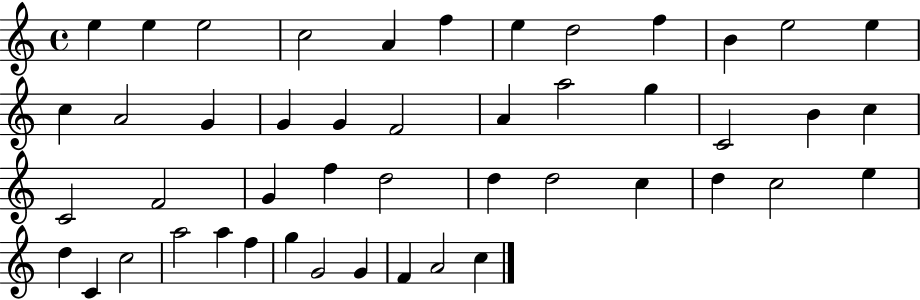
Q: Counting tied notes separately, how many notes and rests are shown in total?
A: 47